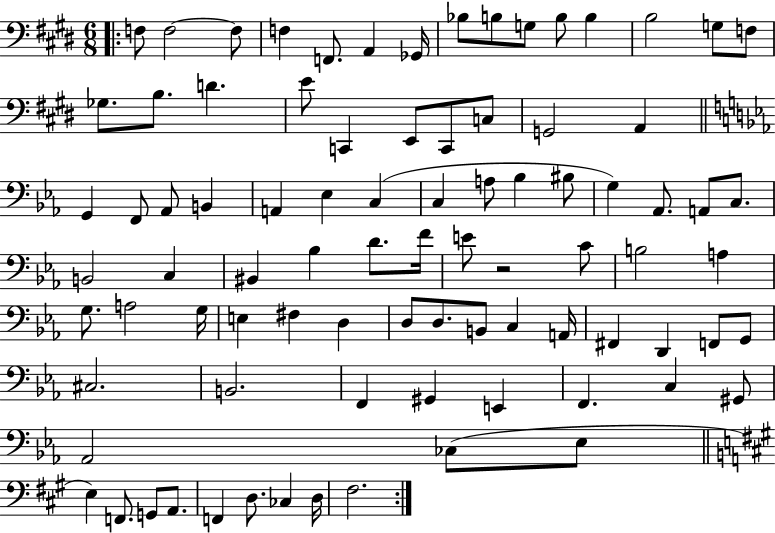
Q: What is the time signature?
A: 6/8